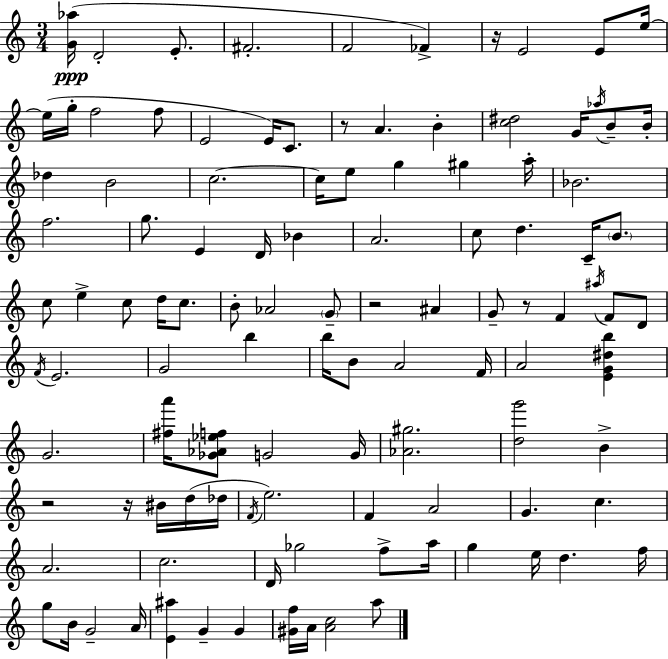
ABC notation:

X:1
T:
M:3/4
L:1/8
K:C
(!ppp![G_a]/2 .D4 .E3/2 | .^F6 | F4 !accent!_F2) | z/2 E4 E e/2- |
(e/2 .g/2 f4 f | E4 E/2) C3/2 | z A3 .B2 | [c^d]4 G/2 {/_a/2} !tenuto!B .B/2 |
_d2 B4 | c6- | c/2 e g2 ^g2 .a/2 | _B6 |
f6 | g3/2 E2 D/2 _B2 | A6 | c d3 !tenuto!C/2 B3/2 |
c !accent!e2 c d/2 c3/2 | .B _A4 !tenuto!G | z4 ^A2 | !tenuto!G z F2 {/^a/2} F D |
{/F/2} E6 | G4 b2 | b/2 B A4 F/2 | A4 [EG^db]2 |
G6 | [^fa']/2 [_G_A_e=f] =G4 =G/2 | [_A^g]6 | [dg']4 !accent!B2 |
z4 z/2 ^B/2 (d/2 _d/2 | {/F/2} e6) | F2 A4 | G3 c3 |
A6 | c6 | D/2 _g4 !accent!f a/2 | g2 e/2 d3 f/2 |
g B/2 !tenuto!G4 A/2 | [E^a]2 !tenuto!G2 G2 | [^Gf]/2 A/2 [Ac]4 a |]